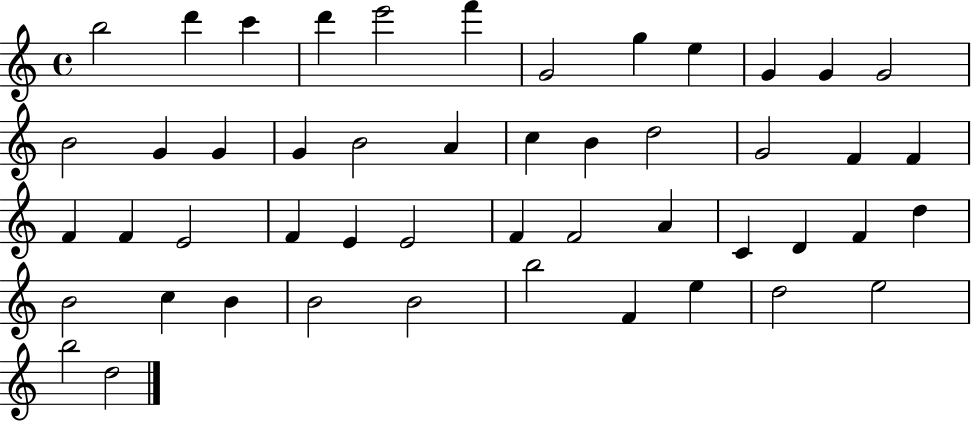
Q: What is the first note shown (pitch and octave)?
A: B5